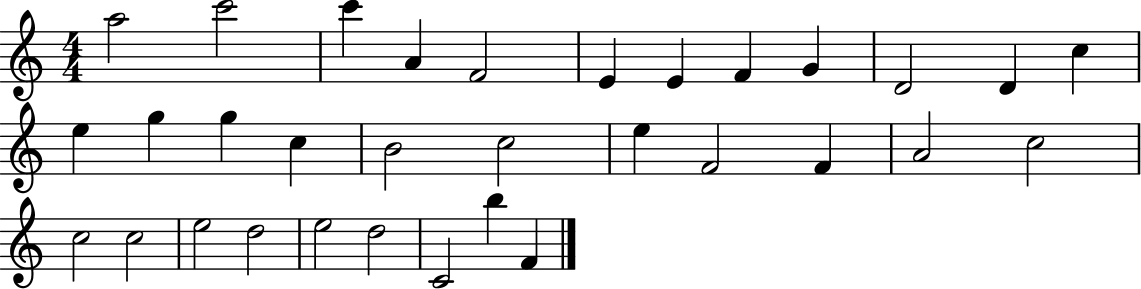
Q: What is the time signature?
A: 4/4